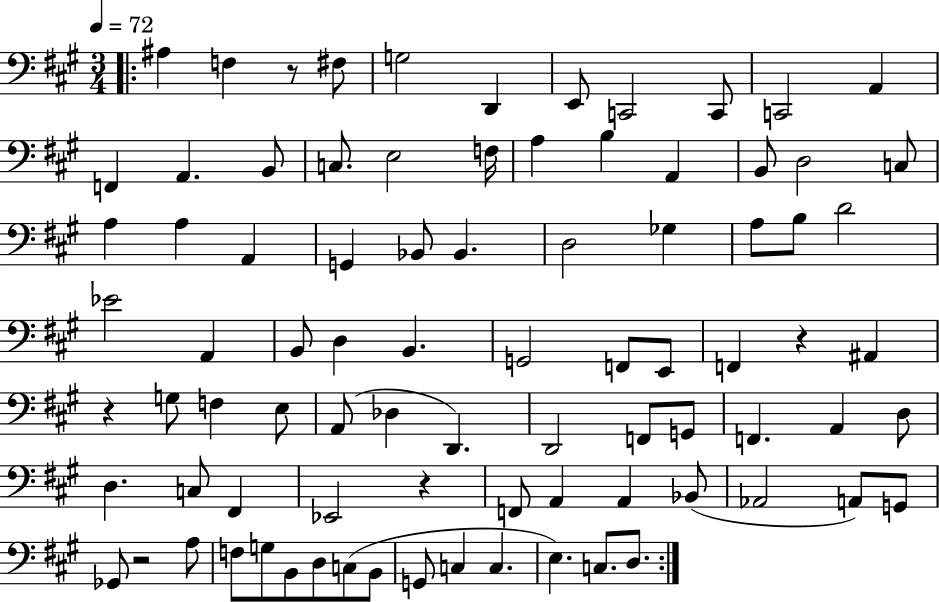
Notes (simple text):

A#3/q F3/q R/e F#3/e G3/h D2/q E2/e C2/h C2/e C2/h A2/q F2/q A2/q. B2/e C3/e. E3/h F3/s A3/q B3/q A2/q B2/e D3/h C3/e A3/q A3/q A2/q G2/q Bb2/e Bb2/q. D3/h Gb3/q A3/e B3/e D4/h Eb4/h A2/q B2/e D3/q B2/q. G2/h F2/e E2/e F2/q R/q A#2/q R/q G3/e F3/q E3/e A2/e Db3/q D2/q. D2/h F2/e G2/e F2/q. A2/q D3/e D3/q. C3/e F#2/q Eb2/h R/q F2/e A2/q A2/q Bb2/e Ab2/h A2/e G2/e Gb2/e R/h A3/e F3/e G3/e B2/e D3/e C3/e B2/e G2/e C3/q C3/q. E3/q. C3/e. D3/e.